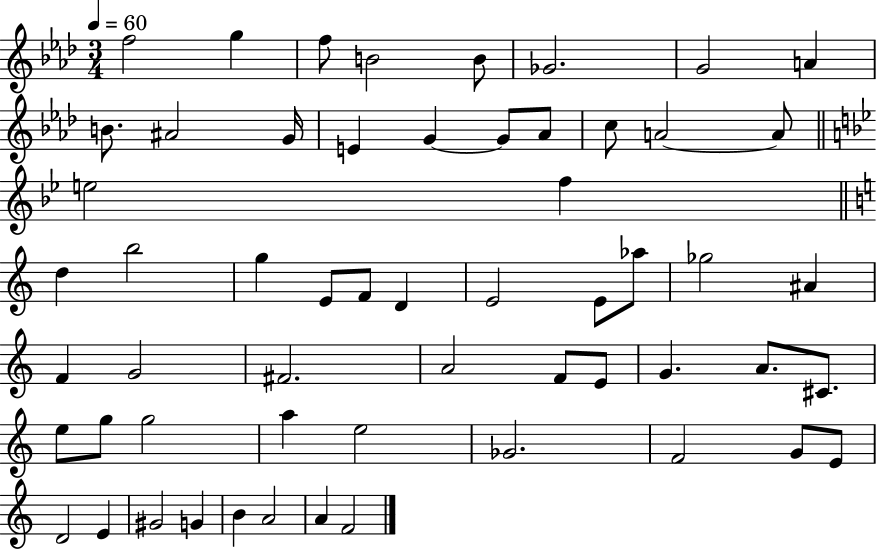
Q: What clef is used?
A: treble